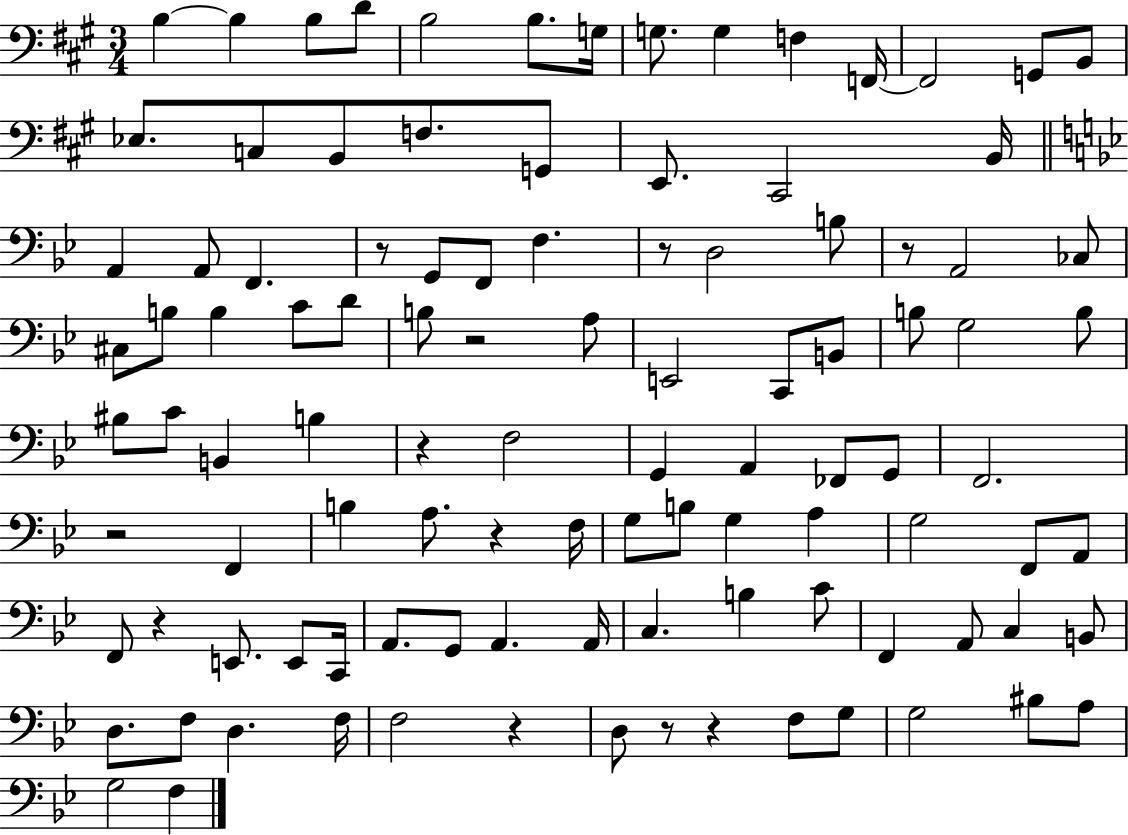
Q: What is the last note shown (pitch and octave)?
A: F3